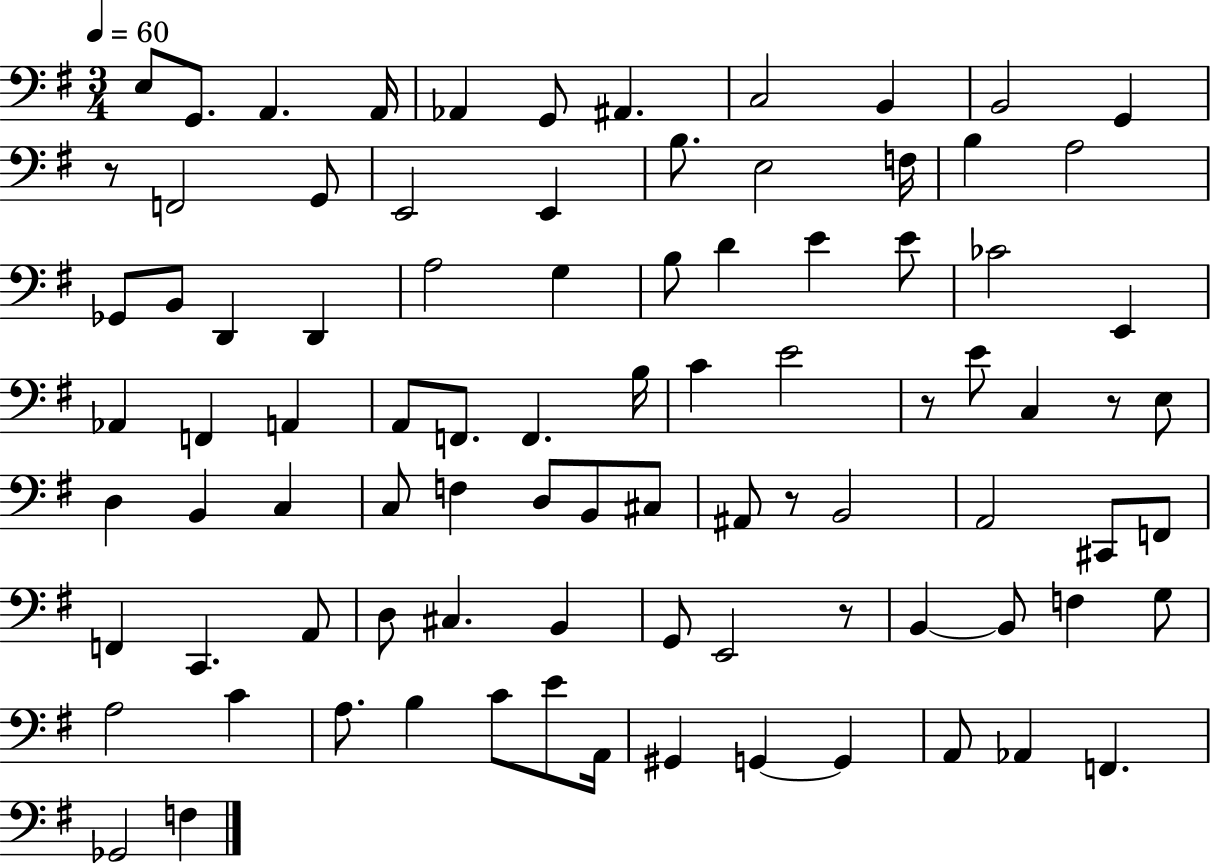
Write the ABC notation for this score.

X:1
T:
M:3/4
L:1/8
Q:1/4=60
K:G clef=bass
E, G,,3/2 A,,3 A,,/2 | _A,,2 G,, ^A,,3 | C,4 B,,2 | B,,4 G,,2 |
z =F,,4 G,, | E,,4 E,,2 | B,3/2 E,4 =F,/2 | B,2 A,4 |
_G,, B,, D,,2 D,,2 | A,4 G,2 | B, D2 E2 E | _C4 E,,2 |
_A,,2 =F,,2 =A,,2 | A,, =F,,3/2 =F,,3 B,/2 | C2 E4 | z E C,2 z E, |
D,2 B,,2 C,2 | C, =F,2 D, B,, ^C, | ^A,, z B,,4 | A,,4 ^C,, =F,, |
=F,,2 C,,3 A,, | D, ^C,3 B,,2 | G,, E,,4 z | B,,2- B,, =F,2 G, |
A,4 C2 | A,3/2 B,2 C E A,,/2 | ^G,,2 =G,,2- =G,,2 | A,, _A,,2 =F,,3 |
_G,,4 =F,2 |]